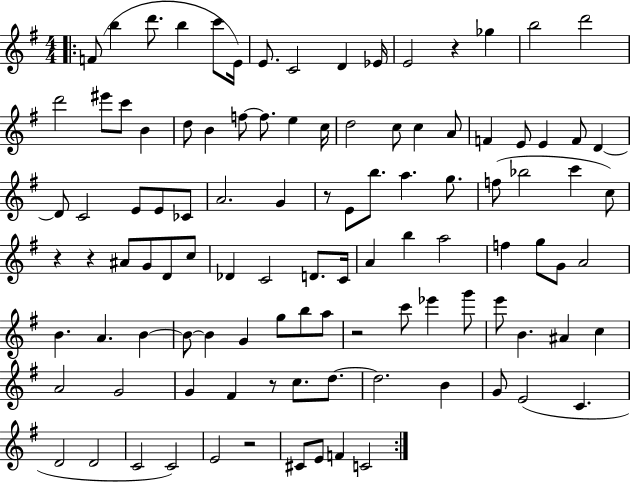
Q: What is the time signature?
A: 4/4